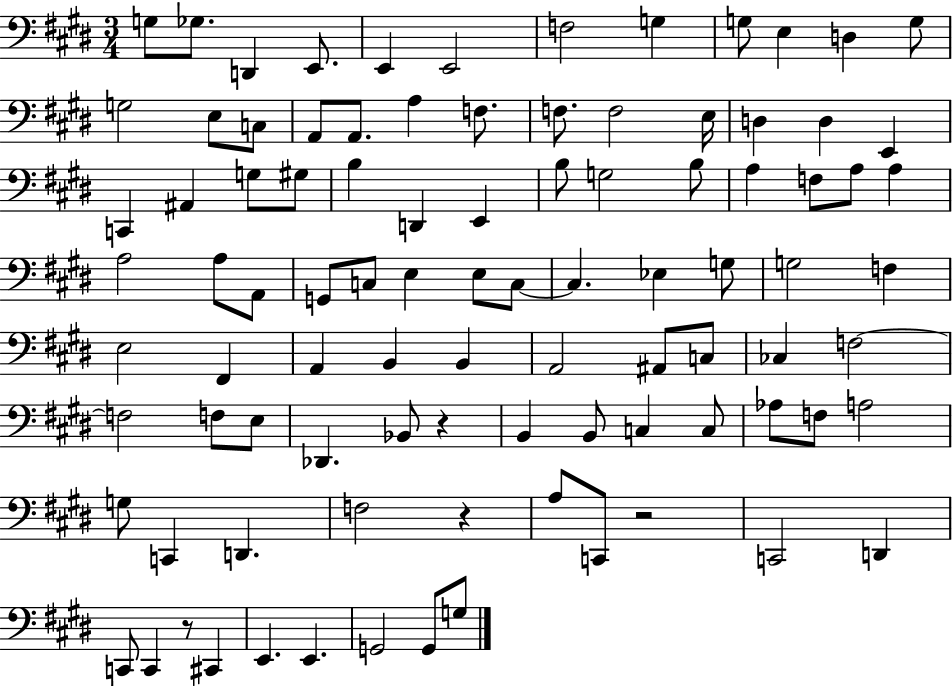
{
  \clef bass
  \numericTimeSignature
  \time 3/4
  \key e \major
  g8 ges8. d,4 e,8. | e,4 e,2 | f2 g4 | g8 e4 d4 g8 | \break g2 e8 c8 | a,8 a,8. a4 f8. | f8. f2 e16 | d4 d4 e,4 | \break c,4 ais,4 g8 gis8 | b4 d,4 e,4 | b8 g2 b8 | a4 f8 a8 a4 | \break a2 a8 a,8 | g,8 c8 e4 e8 c8~ | c4. ees4 g8 | g2 f4 | \break e2 fis,4 | a,4 b,4 b,4 | a,2 ais,8 c8 | ces4 f2~ | \break f2 f8 e8 | des,4. bes,8 r4 | b,4 b,8 c4 c8 | aes8 f8 a2 | \break g8 c,4 d,4. | f2 r4 | a8 c,8 r2 | c,2 d,4 | \break c,8 c,4 r8 cis,4 | e,4. e,4. | g,2 g,8 g8 | \bar "|."
}